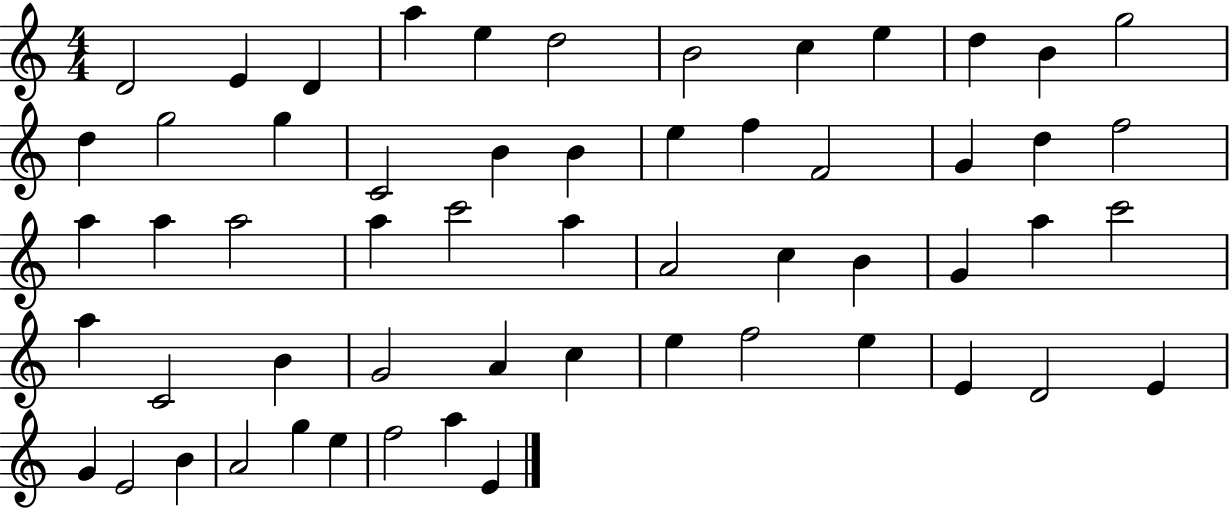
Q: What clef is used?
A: treble